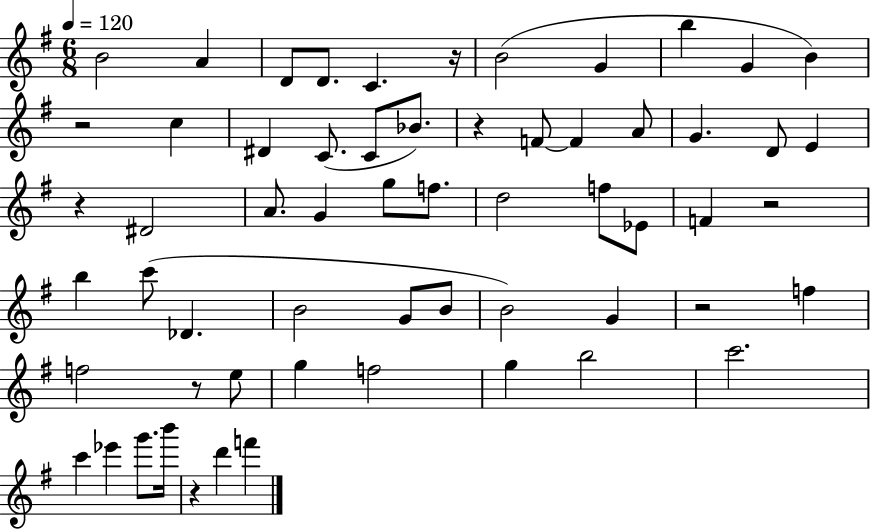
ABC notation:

X:1
T:
M:6/8
L:1/8
Q:1/4=120
K:G
B4 A2 | D D3/2 C3 z/2 | (B4 G2 | b2 G2 B2) |
z4 c2 | ^D2 (C3/2 C _B3/2) | z2 =F- =F2 A | G3 D E2 |
z2 ^D4 | A3/2 G2 g =f3/2 | d4 =f _E | =F2 z4 |
b2 (c' _D3 | B4 G B | B4) G2 | z4 =f2 |
=f4 z e | g2 =f4 | g2 b4 | c'6 |
c'2 _e'2 g'3/2 b'/2 | z2 d'2 =f'2 |]